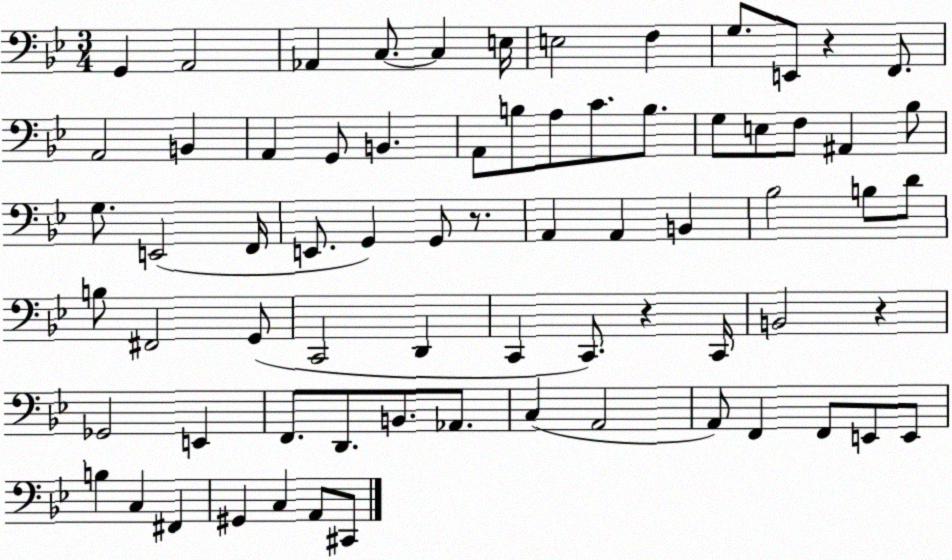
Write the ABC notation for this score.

X:1
T:
M:3/4
L:1/8
K:Bb clef=bass
G,,2 A,,4 | _A,,2 C,3/2- C,2 =E,/2 | =E,4 F,2 | G,3/2 =E,, z2 F,,3/2 |
A,,4 =B,,2 | A,,2 G,, =B,,3 | A,, =B, A, C3/2 =B,3/2 | G, =E, F, ^A,,2 B, |
G,3/2 (=E,,4 F,,/2 | =E,,3/2 G,,2) G,, z3/2 | A,,2 A,,2 =B,,2 | B,4 =B, D |
=B, ^F,,4 (G,, | C,,4 D,,2 | C,,2 C,,3/2) z2 C,,/2 | =B,,4 z2 |
_G,,4 =E,,2 | F,,3/2 D,,3/2 =B,,3/2 _A,,3/2 | (C,2 A,,4 | A,,) F,,2 F,, =E,, =E,, |
=B,2 C,2 ^F,,2 | ^G,,2 C,2 A,, ^C,, |]